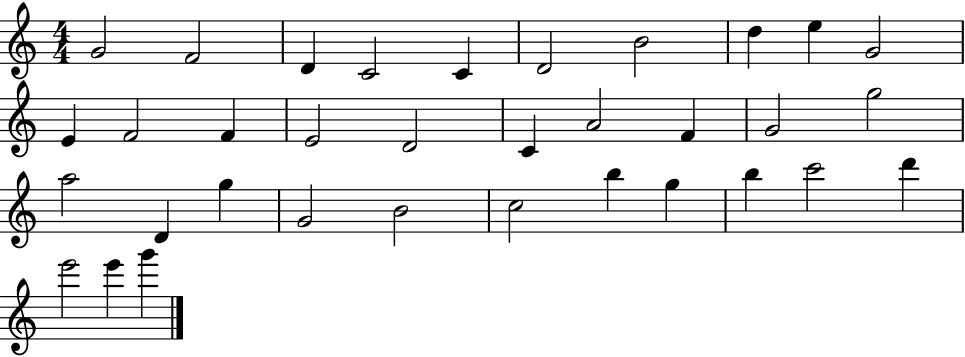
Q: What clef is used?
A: treble